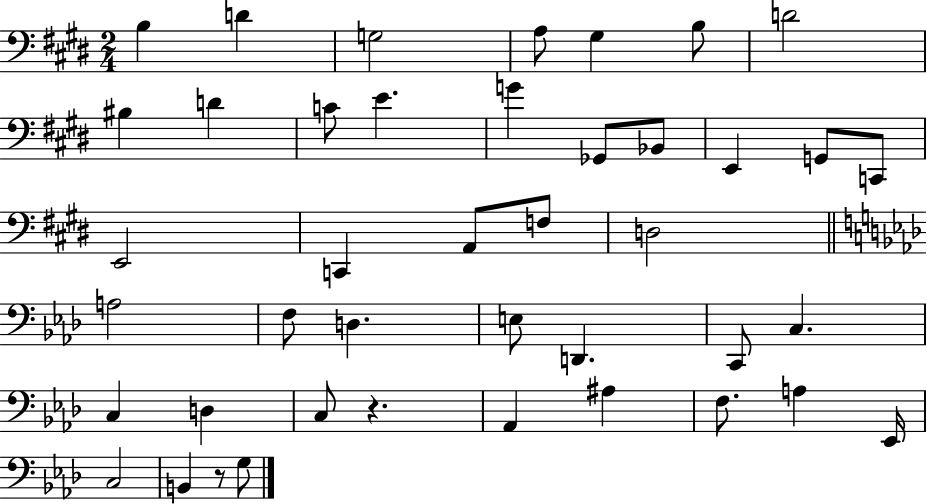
{
  \clef bass
  \numericTimeSignature
  \time 2/4
  \key e \major
  b4 d'4 | g2 | a8 gis4 b8 | d'2 | \break bis4 d'4 | c'8 e'4. | g'4 ges,8 bes,8 | e,4 g,8 c,8 | \break e,2 | c,4 a,8 f8 | d2 | \bar "||" \break \key aes \major a2 | f8 d4. | e8 d,4. | c,8 c4. | \break c4 d4 | c8 r4. | aes,4 ais4 | f8. a4 ees,16 | \break c2 | b,4 r8 g8 | \bar "|."
}